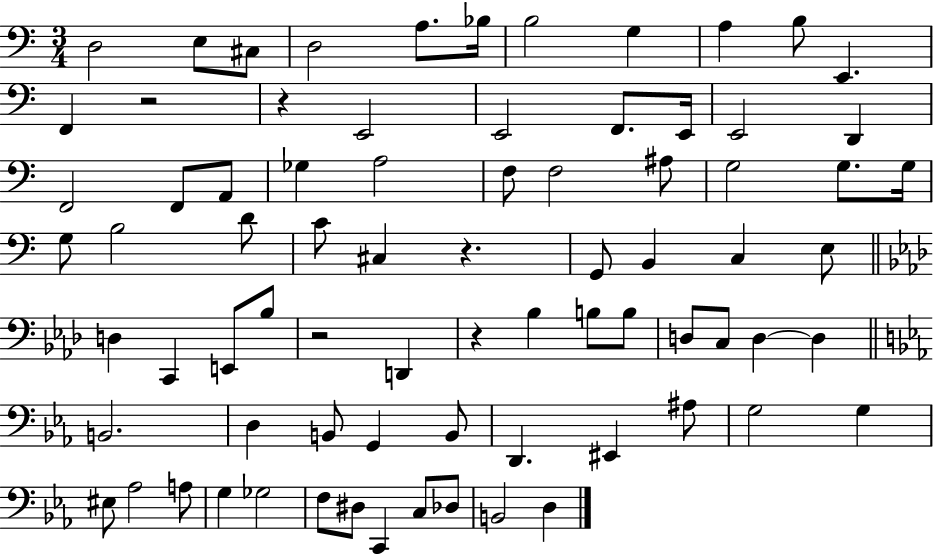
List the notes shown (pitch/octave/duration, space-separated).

D3/h E3/e C#3/e D3/h A3/e. Bb3/s B3/h G3/q A3/q B3/e E2/q. F2/q R/h R/q E2/h E2/h F2/e. E2/s E2/h D2/q F2/h F2/e A2/e Gb3/q A3/h F3/e F3/h A#3/e G3/h G3/e. G3/s G3/e B3/h D4/e C4/e C#3/q R/q. G2/e B2/q C3/q E3/e D3/q C2/q E2/e Bb3/e R/h D2/q R/q Bb3/q B3/e B3/e D3/e C3/e D3/q D3/q B2/h. D3/q B2/e G2/q B2/e D2/q. E#2/q A#3/e G3/h G3/q E#3/e Ab3/h A3/e G3/q Gb3/h F3/e D#3/e C2/q C3/e Db3/e B2/h D3/q